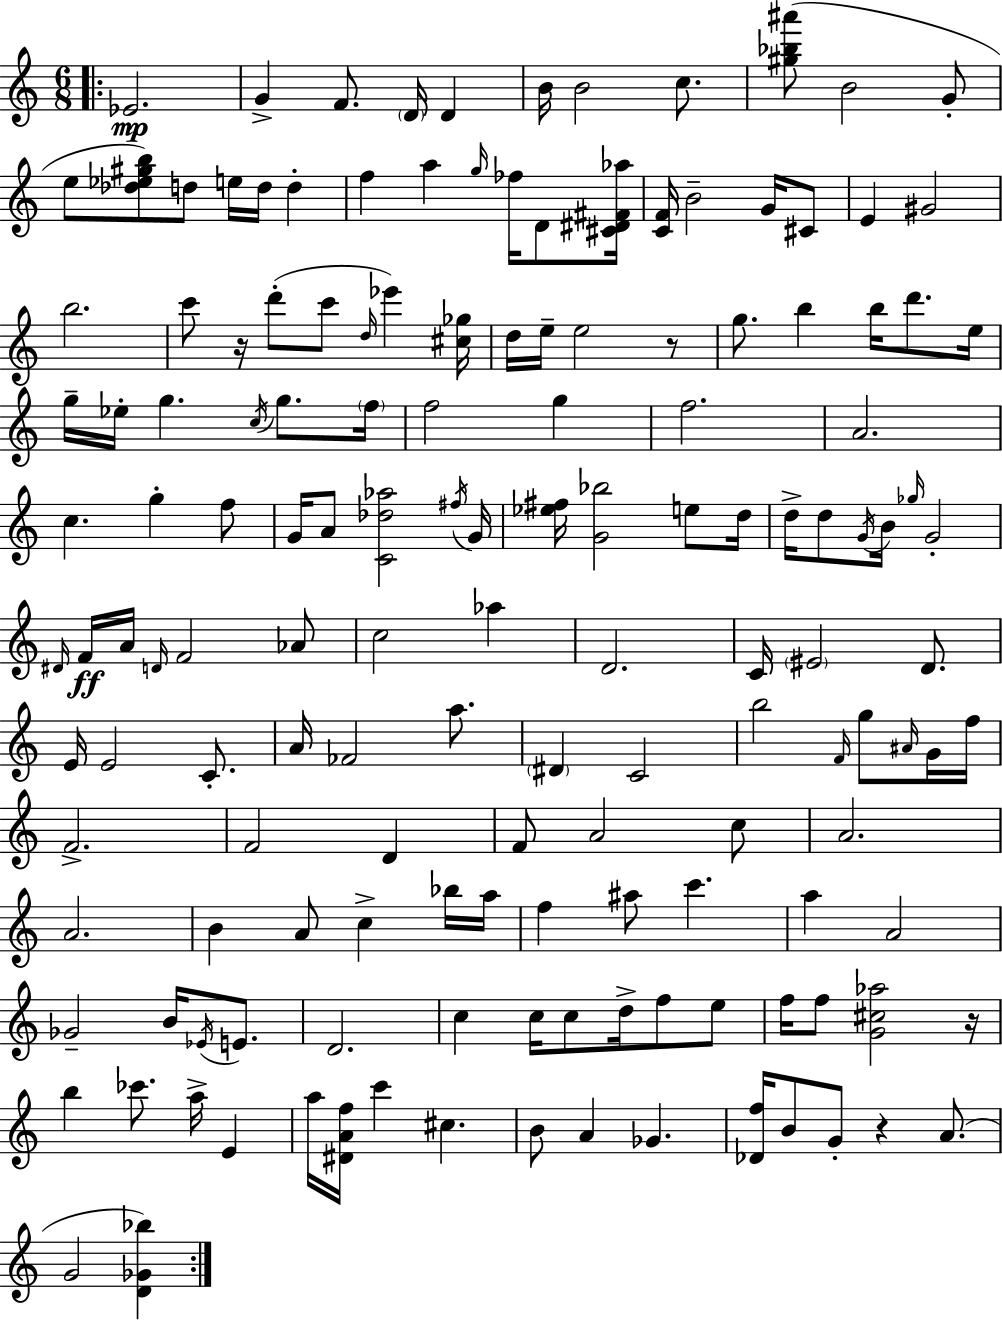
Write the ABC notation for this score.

X:1
T:
M:6/8
L:1/8
K:Am
|: !mp!_E6 | !accent!G2 F3/2 D/2 D2 | B/2 B4 c3/2 | ([^g_b^a'] =B4 .=G |
e [_d_e^gb]) =d =e/2 =d/2 .=d2 | f2 a2 {g/2} _f/2 D [^C^D^F_a]/2 | [CF]/2 !tenuto!B4 G/2 ^C | E2 ^G4 |
b6 | c' z/2 (.d' c' {d/2} _e'2) [^c_g]/2 | d/2 !tenuto!e/2 e4 z | g3/2 b2 b/2 d'3/2 e/2 |
!tenuto!g/2 ._e/2 g3 {/c/2} g3/2 f/2 | f4 g2 | f6 | A6 |
c3 .g2 f | G/2 A [C_d_a]4 {/^f/2} G/2 | [_e^f]/2 [G_b]4 =e d/2 | !accent!d/2 d {/G/2} B/2 {_g/2} .=G4 |
{^D/2} !ff!F/2 A/2 {=D/2} F4 _A | c4 _a2 | D6 | C/2 ^E4 D3/2 |
E/2 E4 .C3/2 | A/2 _F4 a3/2 | ^D2 C4 | b4 {F/2} g {^A/2} G/2 f/2 |
!accent!F6 | F4 D2 | F A4 c | A6 |
A6 | B2 A !accent!c2 _b/2 a/2 | f2 ^a c'3 | a2 A4 |
!tenuto!_G4 B/2 {/_E/2} =E3/2 | D6 | c2 c/2 c !accent!d/2 f e | f/2 f [G^c_a]4 z/2 |
b2 _c'3/2 !accent!a/2 E2 | a/2 [^DAf]/2 c'2 ^c3 | B A2 _G3 | [_Df]/2 B .G z2 (A3/2 |
G4 [D_G_b]2) :|